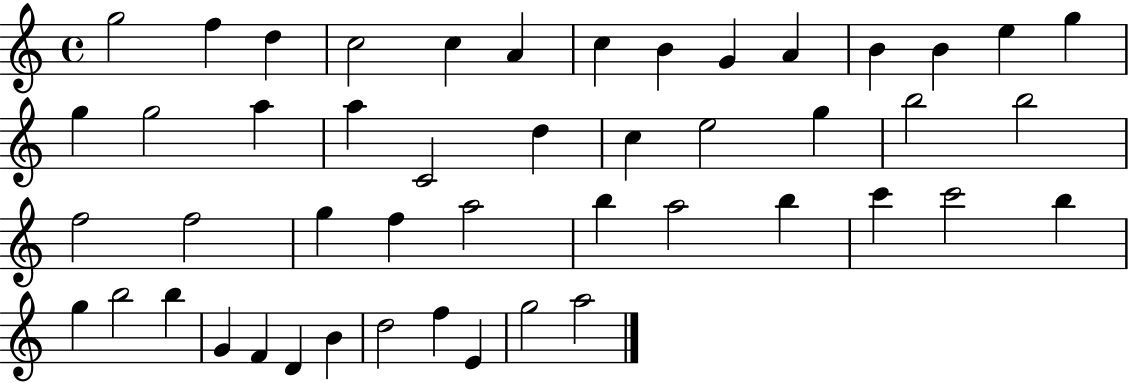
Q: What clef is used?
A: treble